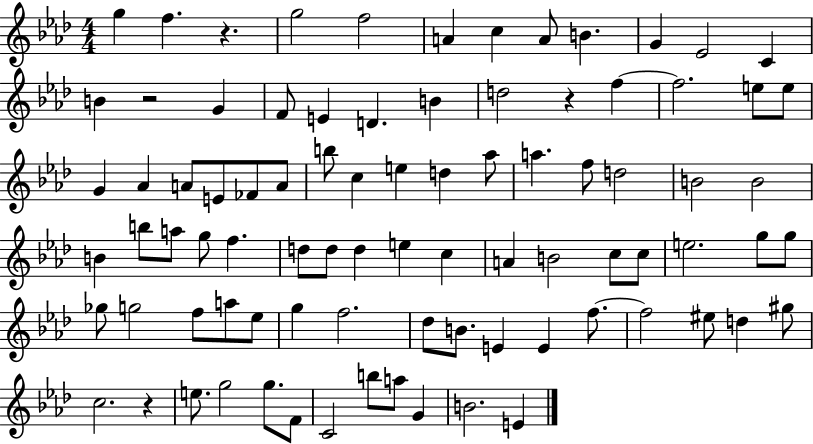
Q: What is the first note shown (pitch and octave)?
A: G5